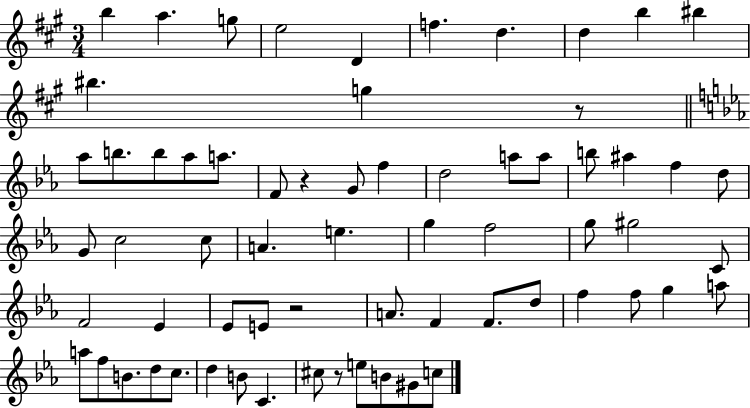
{
  \clef treble
  \numericTimeSignature
  \time 3/4
  \key a \major
  b''4 a''4. g''8 | e''2 d'4 | f''4. d''4. | d''4 b''4 bis''4 | \break bis''4. g''4 r8 | \bar "||" \break \key c \minor aes''8 b''8. b''8 aes''8 a''8. | f'8 r4 g'8 f''4 | d''2 a''8 a''8 | b''8 ais''4 f''4 d''8 | \break g'8 c''2 c''8 | a'4. e''4. | g''4 f''2 | g''8 gis''2 c'8 | \break f'2 ees'4 | ees'8 e'8 r2 | a'8. f'4 f'8. d''8 | f''4 f''8 g''4 a''8 | \break a''8 f''8 b'8. d''8 c''8. | d''4 b'8 c'4. | cis''8 r8 e''8 b'8 gis'8 c''8 | \bar "|."
}